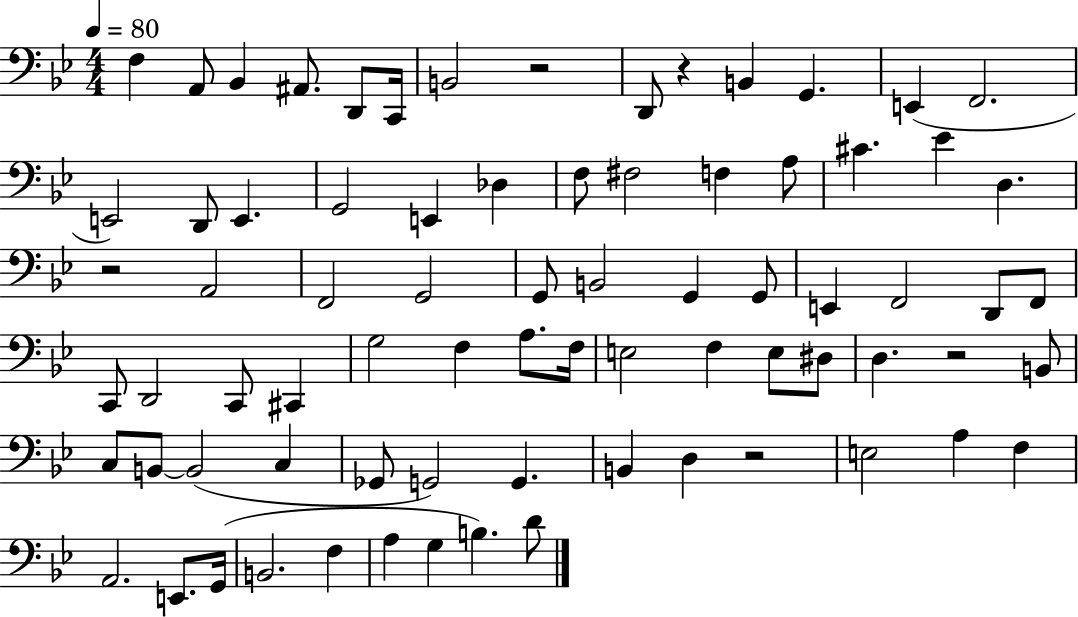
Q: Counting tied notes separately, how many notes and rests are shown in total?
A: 76